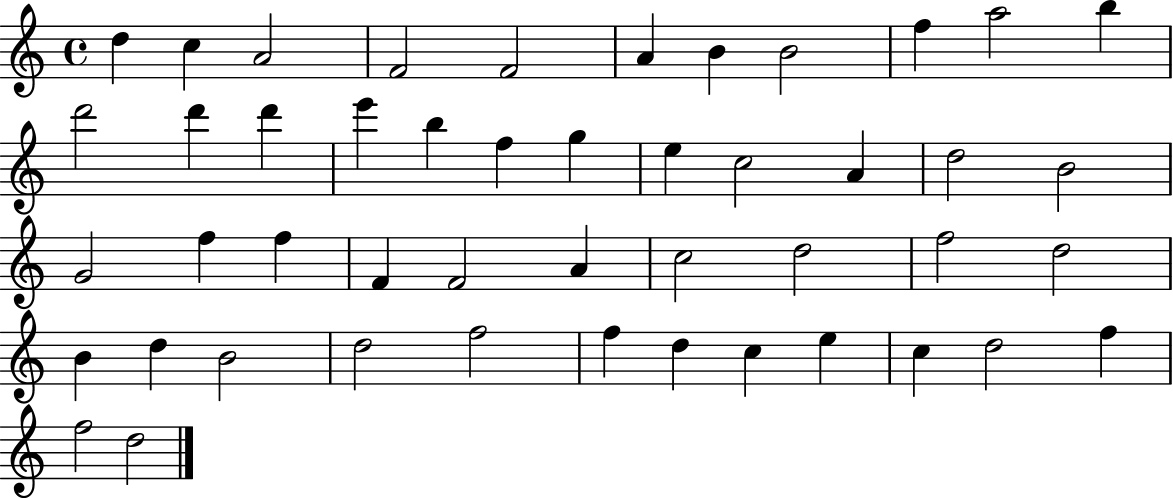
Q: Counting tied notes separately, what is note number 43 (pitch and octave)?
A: C5